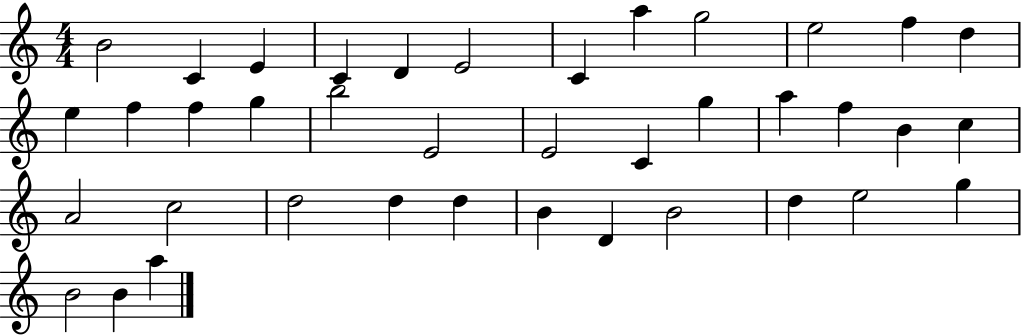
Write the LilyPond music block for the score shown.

{
  \clef treble
  \numericTimeSignature
  \time 4/4
  \key c \major
  b'2 c'4 e'4 | c'4 d'4 e'2 | c'4 a''4 g''2 | e''2 f''4 d''4 | \break e''4 f''4 f''4 g''4 | b''2 e'2 | e'2 c'4 g''4 | a''4 f''4 b'4 c''4 | \break a'2 c''2 | d''2 d''4 d''4 | b'4 d'4 b'2 | d''4 e''2 g''4 | \break b'2 b'4 a''4 | \bar "|."
}